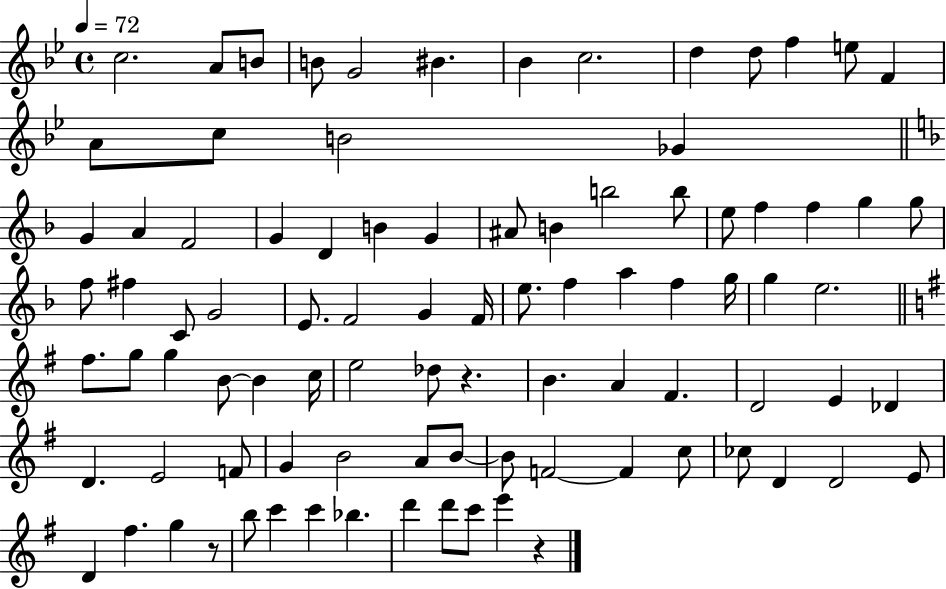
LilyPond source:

{
  \clef treble
  \time 4/4
  \defaultTimeSignature
  \key bes \major
  \tempo 4 = 72
  c''2. a'8 b'8 | b'8 g'2 bis'4. | bes'4 c''2. | d''4 d''8 f''4 e''8 f'4 | \break a'8 c''8 b'2 ges'4 | \bar "||" \break \key d \minor g'4 a'4 f'2 | g'4 d'4 b'4 g'4 | ais'8 b'4 b''2 b''8 | e''8 f''4 f''4 g''4 g''8 | \break f''8 fis''4 c'8 g'2 | e'8. f'2 g'4 f'16 | e''8. f''4 a''4 f''4 g''16 | g''4 e''2. | \break \bar "||" \break \key g \major fis''8. g''8 g''4 b'8~ b'4 c''16 | e''2 des''8 r4. | b'4. a'4 fis'4. | d'2 e'4 des'4 | \break d'4. e'2 f'8 | g'4 b'2 a'8 b'8~ | b'8 f'2~ f'4 c''8 | ces''8 d'4 d'2 e'8 | \break d'4 fis''4. g''4 r8 | b''8 c'''4 c'''4 bes''4. | d'''4 d'''8 c'''8 e'''4 r4 | \bar "|."
}